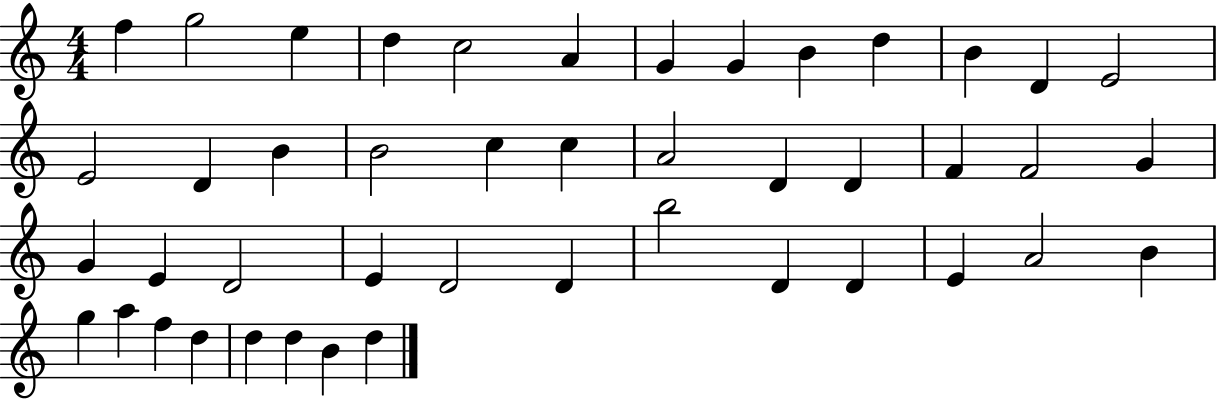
{
  \clef treble
  \numericTimeSignature
  \time 4/4
  \key c \major
  f''4 g''2 e''4 | d''4 c''2 a'4 | g'4 g'4 b'4 d''4 | b'4 d'4 e'2 | \break e'2 d'4 b'4 | b'2 c''4 c''4 | a'2 d'4 d'4 | f'4 f'2 g'4 | \break g'4 e'4 d'2 | e'4 d'2 d'4 | b''2 d'4 d'4 | e'4 a'2 b'4 | \break g''4 a''4 f''4 d''4 | d''4 d''4 b'4 d''4 | \bar "|."
}